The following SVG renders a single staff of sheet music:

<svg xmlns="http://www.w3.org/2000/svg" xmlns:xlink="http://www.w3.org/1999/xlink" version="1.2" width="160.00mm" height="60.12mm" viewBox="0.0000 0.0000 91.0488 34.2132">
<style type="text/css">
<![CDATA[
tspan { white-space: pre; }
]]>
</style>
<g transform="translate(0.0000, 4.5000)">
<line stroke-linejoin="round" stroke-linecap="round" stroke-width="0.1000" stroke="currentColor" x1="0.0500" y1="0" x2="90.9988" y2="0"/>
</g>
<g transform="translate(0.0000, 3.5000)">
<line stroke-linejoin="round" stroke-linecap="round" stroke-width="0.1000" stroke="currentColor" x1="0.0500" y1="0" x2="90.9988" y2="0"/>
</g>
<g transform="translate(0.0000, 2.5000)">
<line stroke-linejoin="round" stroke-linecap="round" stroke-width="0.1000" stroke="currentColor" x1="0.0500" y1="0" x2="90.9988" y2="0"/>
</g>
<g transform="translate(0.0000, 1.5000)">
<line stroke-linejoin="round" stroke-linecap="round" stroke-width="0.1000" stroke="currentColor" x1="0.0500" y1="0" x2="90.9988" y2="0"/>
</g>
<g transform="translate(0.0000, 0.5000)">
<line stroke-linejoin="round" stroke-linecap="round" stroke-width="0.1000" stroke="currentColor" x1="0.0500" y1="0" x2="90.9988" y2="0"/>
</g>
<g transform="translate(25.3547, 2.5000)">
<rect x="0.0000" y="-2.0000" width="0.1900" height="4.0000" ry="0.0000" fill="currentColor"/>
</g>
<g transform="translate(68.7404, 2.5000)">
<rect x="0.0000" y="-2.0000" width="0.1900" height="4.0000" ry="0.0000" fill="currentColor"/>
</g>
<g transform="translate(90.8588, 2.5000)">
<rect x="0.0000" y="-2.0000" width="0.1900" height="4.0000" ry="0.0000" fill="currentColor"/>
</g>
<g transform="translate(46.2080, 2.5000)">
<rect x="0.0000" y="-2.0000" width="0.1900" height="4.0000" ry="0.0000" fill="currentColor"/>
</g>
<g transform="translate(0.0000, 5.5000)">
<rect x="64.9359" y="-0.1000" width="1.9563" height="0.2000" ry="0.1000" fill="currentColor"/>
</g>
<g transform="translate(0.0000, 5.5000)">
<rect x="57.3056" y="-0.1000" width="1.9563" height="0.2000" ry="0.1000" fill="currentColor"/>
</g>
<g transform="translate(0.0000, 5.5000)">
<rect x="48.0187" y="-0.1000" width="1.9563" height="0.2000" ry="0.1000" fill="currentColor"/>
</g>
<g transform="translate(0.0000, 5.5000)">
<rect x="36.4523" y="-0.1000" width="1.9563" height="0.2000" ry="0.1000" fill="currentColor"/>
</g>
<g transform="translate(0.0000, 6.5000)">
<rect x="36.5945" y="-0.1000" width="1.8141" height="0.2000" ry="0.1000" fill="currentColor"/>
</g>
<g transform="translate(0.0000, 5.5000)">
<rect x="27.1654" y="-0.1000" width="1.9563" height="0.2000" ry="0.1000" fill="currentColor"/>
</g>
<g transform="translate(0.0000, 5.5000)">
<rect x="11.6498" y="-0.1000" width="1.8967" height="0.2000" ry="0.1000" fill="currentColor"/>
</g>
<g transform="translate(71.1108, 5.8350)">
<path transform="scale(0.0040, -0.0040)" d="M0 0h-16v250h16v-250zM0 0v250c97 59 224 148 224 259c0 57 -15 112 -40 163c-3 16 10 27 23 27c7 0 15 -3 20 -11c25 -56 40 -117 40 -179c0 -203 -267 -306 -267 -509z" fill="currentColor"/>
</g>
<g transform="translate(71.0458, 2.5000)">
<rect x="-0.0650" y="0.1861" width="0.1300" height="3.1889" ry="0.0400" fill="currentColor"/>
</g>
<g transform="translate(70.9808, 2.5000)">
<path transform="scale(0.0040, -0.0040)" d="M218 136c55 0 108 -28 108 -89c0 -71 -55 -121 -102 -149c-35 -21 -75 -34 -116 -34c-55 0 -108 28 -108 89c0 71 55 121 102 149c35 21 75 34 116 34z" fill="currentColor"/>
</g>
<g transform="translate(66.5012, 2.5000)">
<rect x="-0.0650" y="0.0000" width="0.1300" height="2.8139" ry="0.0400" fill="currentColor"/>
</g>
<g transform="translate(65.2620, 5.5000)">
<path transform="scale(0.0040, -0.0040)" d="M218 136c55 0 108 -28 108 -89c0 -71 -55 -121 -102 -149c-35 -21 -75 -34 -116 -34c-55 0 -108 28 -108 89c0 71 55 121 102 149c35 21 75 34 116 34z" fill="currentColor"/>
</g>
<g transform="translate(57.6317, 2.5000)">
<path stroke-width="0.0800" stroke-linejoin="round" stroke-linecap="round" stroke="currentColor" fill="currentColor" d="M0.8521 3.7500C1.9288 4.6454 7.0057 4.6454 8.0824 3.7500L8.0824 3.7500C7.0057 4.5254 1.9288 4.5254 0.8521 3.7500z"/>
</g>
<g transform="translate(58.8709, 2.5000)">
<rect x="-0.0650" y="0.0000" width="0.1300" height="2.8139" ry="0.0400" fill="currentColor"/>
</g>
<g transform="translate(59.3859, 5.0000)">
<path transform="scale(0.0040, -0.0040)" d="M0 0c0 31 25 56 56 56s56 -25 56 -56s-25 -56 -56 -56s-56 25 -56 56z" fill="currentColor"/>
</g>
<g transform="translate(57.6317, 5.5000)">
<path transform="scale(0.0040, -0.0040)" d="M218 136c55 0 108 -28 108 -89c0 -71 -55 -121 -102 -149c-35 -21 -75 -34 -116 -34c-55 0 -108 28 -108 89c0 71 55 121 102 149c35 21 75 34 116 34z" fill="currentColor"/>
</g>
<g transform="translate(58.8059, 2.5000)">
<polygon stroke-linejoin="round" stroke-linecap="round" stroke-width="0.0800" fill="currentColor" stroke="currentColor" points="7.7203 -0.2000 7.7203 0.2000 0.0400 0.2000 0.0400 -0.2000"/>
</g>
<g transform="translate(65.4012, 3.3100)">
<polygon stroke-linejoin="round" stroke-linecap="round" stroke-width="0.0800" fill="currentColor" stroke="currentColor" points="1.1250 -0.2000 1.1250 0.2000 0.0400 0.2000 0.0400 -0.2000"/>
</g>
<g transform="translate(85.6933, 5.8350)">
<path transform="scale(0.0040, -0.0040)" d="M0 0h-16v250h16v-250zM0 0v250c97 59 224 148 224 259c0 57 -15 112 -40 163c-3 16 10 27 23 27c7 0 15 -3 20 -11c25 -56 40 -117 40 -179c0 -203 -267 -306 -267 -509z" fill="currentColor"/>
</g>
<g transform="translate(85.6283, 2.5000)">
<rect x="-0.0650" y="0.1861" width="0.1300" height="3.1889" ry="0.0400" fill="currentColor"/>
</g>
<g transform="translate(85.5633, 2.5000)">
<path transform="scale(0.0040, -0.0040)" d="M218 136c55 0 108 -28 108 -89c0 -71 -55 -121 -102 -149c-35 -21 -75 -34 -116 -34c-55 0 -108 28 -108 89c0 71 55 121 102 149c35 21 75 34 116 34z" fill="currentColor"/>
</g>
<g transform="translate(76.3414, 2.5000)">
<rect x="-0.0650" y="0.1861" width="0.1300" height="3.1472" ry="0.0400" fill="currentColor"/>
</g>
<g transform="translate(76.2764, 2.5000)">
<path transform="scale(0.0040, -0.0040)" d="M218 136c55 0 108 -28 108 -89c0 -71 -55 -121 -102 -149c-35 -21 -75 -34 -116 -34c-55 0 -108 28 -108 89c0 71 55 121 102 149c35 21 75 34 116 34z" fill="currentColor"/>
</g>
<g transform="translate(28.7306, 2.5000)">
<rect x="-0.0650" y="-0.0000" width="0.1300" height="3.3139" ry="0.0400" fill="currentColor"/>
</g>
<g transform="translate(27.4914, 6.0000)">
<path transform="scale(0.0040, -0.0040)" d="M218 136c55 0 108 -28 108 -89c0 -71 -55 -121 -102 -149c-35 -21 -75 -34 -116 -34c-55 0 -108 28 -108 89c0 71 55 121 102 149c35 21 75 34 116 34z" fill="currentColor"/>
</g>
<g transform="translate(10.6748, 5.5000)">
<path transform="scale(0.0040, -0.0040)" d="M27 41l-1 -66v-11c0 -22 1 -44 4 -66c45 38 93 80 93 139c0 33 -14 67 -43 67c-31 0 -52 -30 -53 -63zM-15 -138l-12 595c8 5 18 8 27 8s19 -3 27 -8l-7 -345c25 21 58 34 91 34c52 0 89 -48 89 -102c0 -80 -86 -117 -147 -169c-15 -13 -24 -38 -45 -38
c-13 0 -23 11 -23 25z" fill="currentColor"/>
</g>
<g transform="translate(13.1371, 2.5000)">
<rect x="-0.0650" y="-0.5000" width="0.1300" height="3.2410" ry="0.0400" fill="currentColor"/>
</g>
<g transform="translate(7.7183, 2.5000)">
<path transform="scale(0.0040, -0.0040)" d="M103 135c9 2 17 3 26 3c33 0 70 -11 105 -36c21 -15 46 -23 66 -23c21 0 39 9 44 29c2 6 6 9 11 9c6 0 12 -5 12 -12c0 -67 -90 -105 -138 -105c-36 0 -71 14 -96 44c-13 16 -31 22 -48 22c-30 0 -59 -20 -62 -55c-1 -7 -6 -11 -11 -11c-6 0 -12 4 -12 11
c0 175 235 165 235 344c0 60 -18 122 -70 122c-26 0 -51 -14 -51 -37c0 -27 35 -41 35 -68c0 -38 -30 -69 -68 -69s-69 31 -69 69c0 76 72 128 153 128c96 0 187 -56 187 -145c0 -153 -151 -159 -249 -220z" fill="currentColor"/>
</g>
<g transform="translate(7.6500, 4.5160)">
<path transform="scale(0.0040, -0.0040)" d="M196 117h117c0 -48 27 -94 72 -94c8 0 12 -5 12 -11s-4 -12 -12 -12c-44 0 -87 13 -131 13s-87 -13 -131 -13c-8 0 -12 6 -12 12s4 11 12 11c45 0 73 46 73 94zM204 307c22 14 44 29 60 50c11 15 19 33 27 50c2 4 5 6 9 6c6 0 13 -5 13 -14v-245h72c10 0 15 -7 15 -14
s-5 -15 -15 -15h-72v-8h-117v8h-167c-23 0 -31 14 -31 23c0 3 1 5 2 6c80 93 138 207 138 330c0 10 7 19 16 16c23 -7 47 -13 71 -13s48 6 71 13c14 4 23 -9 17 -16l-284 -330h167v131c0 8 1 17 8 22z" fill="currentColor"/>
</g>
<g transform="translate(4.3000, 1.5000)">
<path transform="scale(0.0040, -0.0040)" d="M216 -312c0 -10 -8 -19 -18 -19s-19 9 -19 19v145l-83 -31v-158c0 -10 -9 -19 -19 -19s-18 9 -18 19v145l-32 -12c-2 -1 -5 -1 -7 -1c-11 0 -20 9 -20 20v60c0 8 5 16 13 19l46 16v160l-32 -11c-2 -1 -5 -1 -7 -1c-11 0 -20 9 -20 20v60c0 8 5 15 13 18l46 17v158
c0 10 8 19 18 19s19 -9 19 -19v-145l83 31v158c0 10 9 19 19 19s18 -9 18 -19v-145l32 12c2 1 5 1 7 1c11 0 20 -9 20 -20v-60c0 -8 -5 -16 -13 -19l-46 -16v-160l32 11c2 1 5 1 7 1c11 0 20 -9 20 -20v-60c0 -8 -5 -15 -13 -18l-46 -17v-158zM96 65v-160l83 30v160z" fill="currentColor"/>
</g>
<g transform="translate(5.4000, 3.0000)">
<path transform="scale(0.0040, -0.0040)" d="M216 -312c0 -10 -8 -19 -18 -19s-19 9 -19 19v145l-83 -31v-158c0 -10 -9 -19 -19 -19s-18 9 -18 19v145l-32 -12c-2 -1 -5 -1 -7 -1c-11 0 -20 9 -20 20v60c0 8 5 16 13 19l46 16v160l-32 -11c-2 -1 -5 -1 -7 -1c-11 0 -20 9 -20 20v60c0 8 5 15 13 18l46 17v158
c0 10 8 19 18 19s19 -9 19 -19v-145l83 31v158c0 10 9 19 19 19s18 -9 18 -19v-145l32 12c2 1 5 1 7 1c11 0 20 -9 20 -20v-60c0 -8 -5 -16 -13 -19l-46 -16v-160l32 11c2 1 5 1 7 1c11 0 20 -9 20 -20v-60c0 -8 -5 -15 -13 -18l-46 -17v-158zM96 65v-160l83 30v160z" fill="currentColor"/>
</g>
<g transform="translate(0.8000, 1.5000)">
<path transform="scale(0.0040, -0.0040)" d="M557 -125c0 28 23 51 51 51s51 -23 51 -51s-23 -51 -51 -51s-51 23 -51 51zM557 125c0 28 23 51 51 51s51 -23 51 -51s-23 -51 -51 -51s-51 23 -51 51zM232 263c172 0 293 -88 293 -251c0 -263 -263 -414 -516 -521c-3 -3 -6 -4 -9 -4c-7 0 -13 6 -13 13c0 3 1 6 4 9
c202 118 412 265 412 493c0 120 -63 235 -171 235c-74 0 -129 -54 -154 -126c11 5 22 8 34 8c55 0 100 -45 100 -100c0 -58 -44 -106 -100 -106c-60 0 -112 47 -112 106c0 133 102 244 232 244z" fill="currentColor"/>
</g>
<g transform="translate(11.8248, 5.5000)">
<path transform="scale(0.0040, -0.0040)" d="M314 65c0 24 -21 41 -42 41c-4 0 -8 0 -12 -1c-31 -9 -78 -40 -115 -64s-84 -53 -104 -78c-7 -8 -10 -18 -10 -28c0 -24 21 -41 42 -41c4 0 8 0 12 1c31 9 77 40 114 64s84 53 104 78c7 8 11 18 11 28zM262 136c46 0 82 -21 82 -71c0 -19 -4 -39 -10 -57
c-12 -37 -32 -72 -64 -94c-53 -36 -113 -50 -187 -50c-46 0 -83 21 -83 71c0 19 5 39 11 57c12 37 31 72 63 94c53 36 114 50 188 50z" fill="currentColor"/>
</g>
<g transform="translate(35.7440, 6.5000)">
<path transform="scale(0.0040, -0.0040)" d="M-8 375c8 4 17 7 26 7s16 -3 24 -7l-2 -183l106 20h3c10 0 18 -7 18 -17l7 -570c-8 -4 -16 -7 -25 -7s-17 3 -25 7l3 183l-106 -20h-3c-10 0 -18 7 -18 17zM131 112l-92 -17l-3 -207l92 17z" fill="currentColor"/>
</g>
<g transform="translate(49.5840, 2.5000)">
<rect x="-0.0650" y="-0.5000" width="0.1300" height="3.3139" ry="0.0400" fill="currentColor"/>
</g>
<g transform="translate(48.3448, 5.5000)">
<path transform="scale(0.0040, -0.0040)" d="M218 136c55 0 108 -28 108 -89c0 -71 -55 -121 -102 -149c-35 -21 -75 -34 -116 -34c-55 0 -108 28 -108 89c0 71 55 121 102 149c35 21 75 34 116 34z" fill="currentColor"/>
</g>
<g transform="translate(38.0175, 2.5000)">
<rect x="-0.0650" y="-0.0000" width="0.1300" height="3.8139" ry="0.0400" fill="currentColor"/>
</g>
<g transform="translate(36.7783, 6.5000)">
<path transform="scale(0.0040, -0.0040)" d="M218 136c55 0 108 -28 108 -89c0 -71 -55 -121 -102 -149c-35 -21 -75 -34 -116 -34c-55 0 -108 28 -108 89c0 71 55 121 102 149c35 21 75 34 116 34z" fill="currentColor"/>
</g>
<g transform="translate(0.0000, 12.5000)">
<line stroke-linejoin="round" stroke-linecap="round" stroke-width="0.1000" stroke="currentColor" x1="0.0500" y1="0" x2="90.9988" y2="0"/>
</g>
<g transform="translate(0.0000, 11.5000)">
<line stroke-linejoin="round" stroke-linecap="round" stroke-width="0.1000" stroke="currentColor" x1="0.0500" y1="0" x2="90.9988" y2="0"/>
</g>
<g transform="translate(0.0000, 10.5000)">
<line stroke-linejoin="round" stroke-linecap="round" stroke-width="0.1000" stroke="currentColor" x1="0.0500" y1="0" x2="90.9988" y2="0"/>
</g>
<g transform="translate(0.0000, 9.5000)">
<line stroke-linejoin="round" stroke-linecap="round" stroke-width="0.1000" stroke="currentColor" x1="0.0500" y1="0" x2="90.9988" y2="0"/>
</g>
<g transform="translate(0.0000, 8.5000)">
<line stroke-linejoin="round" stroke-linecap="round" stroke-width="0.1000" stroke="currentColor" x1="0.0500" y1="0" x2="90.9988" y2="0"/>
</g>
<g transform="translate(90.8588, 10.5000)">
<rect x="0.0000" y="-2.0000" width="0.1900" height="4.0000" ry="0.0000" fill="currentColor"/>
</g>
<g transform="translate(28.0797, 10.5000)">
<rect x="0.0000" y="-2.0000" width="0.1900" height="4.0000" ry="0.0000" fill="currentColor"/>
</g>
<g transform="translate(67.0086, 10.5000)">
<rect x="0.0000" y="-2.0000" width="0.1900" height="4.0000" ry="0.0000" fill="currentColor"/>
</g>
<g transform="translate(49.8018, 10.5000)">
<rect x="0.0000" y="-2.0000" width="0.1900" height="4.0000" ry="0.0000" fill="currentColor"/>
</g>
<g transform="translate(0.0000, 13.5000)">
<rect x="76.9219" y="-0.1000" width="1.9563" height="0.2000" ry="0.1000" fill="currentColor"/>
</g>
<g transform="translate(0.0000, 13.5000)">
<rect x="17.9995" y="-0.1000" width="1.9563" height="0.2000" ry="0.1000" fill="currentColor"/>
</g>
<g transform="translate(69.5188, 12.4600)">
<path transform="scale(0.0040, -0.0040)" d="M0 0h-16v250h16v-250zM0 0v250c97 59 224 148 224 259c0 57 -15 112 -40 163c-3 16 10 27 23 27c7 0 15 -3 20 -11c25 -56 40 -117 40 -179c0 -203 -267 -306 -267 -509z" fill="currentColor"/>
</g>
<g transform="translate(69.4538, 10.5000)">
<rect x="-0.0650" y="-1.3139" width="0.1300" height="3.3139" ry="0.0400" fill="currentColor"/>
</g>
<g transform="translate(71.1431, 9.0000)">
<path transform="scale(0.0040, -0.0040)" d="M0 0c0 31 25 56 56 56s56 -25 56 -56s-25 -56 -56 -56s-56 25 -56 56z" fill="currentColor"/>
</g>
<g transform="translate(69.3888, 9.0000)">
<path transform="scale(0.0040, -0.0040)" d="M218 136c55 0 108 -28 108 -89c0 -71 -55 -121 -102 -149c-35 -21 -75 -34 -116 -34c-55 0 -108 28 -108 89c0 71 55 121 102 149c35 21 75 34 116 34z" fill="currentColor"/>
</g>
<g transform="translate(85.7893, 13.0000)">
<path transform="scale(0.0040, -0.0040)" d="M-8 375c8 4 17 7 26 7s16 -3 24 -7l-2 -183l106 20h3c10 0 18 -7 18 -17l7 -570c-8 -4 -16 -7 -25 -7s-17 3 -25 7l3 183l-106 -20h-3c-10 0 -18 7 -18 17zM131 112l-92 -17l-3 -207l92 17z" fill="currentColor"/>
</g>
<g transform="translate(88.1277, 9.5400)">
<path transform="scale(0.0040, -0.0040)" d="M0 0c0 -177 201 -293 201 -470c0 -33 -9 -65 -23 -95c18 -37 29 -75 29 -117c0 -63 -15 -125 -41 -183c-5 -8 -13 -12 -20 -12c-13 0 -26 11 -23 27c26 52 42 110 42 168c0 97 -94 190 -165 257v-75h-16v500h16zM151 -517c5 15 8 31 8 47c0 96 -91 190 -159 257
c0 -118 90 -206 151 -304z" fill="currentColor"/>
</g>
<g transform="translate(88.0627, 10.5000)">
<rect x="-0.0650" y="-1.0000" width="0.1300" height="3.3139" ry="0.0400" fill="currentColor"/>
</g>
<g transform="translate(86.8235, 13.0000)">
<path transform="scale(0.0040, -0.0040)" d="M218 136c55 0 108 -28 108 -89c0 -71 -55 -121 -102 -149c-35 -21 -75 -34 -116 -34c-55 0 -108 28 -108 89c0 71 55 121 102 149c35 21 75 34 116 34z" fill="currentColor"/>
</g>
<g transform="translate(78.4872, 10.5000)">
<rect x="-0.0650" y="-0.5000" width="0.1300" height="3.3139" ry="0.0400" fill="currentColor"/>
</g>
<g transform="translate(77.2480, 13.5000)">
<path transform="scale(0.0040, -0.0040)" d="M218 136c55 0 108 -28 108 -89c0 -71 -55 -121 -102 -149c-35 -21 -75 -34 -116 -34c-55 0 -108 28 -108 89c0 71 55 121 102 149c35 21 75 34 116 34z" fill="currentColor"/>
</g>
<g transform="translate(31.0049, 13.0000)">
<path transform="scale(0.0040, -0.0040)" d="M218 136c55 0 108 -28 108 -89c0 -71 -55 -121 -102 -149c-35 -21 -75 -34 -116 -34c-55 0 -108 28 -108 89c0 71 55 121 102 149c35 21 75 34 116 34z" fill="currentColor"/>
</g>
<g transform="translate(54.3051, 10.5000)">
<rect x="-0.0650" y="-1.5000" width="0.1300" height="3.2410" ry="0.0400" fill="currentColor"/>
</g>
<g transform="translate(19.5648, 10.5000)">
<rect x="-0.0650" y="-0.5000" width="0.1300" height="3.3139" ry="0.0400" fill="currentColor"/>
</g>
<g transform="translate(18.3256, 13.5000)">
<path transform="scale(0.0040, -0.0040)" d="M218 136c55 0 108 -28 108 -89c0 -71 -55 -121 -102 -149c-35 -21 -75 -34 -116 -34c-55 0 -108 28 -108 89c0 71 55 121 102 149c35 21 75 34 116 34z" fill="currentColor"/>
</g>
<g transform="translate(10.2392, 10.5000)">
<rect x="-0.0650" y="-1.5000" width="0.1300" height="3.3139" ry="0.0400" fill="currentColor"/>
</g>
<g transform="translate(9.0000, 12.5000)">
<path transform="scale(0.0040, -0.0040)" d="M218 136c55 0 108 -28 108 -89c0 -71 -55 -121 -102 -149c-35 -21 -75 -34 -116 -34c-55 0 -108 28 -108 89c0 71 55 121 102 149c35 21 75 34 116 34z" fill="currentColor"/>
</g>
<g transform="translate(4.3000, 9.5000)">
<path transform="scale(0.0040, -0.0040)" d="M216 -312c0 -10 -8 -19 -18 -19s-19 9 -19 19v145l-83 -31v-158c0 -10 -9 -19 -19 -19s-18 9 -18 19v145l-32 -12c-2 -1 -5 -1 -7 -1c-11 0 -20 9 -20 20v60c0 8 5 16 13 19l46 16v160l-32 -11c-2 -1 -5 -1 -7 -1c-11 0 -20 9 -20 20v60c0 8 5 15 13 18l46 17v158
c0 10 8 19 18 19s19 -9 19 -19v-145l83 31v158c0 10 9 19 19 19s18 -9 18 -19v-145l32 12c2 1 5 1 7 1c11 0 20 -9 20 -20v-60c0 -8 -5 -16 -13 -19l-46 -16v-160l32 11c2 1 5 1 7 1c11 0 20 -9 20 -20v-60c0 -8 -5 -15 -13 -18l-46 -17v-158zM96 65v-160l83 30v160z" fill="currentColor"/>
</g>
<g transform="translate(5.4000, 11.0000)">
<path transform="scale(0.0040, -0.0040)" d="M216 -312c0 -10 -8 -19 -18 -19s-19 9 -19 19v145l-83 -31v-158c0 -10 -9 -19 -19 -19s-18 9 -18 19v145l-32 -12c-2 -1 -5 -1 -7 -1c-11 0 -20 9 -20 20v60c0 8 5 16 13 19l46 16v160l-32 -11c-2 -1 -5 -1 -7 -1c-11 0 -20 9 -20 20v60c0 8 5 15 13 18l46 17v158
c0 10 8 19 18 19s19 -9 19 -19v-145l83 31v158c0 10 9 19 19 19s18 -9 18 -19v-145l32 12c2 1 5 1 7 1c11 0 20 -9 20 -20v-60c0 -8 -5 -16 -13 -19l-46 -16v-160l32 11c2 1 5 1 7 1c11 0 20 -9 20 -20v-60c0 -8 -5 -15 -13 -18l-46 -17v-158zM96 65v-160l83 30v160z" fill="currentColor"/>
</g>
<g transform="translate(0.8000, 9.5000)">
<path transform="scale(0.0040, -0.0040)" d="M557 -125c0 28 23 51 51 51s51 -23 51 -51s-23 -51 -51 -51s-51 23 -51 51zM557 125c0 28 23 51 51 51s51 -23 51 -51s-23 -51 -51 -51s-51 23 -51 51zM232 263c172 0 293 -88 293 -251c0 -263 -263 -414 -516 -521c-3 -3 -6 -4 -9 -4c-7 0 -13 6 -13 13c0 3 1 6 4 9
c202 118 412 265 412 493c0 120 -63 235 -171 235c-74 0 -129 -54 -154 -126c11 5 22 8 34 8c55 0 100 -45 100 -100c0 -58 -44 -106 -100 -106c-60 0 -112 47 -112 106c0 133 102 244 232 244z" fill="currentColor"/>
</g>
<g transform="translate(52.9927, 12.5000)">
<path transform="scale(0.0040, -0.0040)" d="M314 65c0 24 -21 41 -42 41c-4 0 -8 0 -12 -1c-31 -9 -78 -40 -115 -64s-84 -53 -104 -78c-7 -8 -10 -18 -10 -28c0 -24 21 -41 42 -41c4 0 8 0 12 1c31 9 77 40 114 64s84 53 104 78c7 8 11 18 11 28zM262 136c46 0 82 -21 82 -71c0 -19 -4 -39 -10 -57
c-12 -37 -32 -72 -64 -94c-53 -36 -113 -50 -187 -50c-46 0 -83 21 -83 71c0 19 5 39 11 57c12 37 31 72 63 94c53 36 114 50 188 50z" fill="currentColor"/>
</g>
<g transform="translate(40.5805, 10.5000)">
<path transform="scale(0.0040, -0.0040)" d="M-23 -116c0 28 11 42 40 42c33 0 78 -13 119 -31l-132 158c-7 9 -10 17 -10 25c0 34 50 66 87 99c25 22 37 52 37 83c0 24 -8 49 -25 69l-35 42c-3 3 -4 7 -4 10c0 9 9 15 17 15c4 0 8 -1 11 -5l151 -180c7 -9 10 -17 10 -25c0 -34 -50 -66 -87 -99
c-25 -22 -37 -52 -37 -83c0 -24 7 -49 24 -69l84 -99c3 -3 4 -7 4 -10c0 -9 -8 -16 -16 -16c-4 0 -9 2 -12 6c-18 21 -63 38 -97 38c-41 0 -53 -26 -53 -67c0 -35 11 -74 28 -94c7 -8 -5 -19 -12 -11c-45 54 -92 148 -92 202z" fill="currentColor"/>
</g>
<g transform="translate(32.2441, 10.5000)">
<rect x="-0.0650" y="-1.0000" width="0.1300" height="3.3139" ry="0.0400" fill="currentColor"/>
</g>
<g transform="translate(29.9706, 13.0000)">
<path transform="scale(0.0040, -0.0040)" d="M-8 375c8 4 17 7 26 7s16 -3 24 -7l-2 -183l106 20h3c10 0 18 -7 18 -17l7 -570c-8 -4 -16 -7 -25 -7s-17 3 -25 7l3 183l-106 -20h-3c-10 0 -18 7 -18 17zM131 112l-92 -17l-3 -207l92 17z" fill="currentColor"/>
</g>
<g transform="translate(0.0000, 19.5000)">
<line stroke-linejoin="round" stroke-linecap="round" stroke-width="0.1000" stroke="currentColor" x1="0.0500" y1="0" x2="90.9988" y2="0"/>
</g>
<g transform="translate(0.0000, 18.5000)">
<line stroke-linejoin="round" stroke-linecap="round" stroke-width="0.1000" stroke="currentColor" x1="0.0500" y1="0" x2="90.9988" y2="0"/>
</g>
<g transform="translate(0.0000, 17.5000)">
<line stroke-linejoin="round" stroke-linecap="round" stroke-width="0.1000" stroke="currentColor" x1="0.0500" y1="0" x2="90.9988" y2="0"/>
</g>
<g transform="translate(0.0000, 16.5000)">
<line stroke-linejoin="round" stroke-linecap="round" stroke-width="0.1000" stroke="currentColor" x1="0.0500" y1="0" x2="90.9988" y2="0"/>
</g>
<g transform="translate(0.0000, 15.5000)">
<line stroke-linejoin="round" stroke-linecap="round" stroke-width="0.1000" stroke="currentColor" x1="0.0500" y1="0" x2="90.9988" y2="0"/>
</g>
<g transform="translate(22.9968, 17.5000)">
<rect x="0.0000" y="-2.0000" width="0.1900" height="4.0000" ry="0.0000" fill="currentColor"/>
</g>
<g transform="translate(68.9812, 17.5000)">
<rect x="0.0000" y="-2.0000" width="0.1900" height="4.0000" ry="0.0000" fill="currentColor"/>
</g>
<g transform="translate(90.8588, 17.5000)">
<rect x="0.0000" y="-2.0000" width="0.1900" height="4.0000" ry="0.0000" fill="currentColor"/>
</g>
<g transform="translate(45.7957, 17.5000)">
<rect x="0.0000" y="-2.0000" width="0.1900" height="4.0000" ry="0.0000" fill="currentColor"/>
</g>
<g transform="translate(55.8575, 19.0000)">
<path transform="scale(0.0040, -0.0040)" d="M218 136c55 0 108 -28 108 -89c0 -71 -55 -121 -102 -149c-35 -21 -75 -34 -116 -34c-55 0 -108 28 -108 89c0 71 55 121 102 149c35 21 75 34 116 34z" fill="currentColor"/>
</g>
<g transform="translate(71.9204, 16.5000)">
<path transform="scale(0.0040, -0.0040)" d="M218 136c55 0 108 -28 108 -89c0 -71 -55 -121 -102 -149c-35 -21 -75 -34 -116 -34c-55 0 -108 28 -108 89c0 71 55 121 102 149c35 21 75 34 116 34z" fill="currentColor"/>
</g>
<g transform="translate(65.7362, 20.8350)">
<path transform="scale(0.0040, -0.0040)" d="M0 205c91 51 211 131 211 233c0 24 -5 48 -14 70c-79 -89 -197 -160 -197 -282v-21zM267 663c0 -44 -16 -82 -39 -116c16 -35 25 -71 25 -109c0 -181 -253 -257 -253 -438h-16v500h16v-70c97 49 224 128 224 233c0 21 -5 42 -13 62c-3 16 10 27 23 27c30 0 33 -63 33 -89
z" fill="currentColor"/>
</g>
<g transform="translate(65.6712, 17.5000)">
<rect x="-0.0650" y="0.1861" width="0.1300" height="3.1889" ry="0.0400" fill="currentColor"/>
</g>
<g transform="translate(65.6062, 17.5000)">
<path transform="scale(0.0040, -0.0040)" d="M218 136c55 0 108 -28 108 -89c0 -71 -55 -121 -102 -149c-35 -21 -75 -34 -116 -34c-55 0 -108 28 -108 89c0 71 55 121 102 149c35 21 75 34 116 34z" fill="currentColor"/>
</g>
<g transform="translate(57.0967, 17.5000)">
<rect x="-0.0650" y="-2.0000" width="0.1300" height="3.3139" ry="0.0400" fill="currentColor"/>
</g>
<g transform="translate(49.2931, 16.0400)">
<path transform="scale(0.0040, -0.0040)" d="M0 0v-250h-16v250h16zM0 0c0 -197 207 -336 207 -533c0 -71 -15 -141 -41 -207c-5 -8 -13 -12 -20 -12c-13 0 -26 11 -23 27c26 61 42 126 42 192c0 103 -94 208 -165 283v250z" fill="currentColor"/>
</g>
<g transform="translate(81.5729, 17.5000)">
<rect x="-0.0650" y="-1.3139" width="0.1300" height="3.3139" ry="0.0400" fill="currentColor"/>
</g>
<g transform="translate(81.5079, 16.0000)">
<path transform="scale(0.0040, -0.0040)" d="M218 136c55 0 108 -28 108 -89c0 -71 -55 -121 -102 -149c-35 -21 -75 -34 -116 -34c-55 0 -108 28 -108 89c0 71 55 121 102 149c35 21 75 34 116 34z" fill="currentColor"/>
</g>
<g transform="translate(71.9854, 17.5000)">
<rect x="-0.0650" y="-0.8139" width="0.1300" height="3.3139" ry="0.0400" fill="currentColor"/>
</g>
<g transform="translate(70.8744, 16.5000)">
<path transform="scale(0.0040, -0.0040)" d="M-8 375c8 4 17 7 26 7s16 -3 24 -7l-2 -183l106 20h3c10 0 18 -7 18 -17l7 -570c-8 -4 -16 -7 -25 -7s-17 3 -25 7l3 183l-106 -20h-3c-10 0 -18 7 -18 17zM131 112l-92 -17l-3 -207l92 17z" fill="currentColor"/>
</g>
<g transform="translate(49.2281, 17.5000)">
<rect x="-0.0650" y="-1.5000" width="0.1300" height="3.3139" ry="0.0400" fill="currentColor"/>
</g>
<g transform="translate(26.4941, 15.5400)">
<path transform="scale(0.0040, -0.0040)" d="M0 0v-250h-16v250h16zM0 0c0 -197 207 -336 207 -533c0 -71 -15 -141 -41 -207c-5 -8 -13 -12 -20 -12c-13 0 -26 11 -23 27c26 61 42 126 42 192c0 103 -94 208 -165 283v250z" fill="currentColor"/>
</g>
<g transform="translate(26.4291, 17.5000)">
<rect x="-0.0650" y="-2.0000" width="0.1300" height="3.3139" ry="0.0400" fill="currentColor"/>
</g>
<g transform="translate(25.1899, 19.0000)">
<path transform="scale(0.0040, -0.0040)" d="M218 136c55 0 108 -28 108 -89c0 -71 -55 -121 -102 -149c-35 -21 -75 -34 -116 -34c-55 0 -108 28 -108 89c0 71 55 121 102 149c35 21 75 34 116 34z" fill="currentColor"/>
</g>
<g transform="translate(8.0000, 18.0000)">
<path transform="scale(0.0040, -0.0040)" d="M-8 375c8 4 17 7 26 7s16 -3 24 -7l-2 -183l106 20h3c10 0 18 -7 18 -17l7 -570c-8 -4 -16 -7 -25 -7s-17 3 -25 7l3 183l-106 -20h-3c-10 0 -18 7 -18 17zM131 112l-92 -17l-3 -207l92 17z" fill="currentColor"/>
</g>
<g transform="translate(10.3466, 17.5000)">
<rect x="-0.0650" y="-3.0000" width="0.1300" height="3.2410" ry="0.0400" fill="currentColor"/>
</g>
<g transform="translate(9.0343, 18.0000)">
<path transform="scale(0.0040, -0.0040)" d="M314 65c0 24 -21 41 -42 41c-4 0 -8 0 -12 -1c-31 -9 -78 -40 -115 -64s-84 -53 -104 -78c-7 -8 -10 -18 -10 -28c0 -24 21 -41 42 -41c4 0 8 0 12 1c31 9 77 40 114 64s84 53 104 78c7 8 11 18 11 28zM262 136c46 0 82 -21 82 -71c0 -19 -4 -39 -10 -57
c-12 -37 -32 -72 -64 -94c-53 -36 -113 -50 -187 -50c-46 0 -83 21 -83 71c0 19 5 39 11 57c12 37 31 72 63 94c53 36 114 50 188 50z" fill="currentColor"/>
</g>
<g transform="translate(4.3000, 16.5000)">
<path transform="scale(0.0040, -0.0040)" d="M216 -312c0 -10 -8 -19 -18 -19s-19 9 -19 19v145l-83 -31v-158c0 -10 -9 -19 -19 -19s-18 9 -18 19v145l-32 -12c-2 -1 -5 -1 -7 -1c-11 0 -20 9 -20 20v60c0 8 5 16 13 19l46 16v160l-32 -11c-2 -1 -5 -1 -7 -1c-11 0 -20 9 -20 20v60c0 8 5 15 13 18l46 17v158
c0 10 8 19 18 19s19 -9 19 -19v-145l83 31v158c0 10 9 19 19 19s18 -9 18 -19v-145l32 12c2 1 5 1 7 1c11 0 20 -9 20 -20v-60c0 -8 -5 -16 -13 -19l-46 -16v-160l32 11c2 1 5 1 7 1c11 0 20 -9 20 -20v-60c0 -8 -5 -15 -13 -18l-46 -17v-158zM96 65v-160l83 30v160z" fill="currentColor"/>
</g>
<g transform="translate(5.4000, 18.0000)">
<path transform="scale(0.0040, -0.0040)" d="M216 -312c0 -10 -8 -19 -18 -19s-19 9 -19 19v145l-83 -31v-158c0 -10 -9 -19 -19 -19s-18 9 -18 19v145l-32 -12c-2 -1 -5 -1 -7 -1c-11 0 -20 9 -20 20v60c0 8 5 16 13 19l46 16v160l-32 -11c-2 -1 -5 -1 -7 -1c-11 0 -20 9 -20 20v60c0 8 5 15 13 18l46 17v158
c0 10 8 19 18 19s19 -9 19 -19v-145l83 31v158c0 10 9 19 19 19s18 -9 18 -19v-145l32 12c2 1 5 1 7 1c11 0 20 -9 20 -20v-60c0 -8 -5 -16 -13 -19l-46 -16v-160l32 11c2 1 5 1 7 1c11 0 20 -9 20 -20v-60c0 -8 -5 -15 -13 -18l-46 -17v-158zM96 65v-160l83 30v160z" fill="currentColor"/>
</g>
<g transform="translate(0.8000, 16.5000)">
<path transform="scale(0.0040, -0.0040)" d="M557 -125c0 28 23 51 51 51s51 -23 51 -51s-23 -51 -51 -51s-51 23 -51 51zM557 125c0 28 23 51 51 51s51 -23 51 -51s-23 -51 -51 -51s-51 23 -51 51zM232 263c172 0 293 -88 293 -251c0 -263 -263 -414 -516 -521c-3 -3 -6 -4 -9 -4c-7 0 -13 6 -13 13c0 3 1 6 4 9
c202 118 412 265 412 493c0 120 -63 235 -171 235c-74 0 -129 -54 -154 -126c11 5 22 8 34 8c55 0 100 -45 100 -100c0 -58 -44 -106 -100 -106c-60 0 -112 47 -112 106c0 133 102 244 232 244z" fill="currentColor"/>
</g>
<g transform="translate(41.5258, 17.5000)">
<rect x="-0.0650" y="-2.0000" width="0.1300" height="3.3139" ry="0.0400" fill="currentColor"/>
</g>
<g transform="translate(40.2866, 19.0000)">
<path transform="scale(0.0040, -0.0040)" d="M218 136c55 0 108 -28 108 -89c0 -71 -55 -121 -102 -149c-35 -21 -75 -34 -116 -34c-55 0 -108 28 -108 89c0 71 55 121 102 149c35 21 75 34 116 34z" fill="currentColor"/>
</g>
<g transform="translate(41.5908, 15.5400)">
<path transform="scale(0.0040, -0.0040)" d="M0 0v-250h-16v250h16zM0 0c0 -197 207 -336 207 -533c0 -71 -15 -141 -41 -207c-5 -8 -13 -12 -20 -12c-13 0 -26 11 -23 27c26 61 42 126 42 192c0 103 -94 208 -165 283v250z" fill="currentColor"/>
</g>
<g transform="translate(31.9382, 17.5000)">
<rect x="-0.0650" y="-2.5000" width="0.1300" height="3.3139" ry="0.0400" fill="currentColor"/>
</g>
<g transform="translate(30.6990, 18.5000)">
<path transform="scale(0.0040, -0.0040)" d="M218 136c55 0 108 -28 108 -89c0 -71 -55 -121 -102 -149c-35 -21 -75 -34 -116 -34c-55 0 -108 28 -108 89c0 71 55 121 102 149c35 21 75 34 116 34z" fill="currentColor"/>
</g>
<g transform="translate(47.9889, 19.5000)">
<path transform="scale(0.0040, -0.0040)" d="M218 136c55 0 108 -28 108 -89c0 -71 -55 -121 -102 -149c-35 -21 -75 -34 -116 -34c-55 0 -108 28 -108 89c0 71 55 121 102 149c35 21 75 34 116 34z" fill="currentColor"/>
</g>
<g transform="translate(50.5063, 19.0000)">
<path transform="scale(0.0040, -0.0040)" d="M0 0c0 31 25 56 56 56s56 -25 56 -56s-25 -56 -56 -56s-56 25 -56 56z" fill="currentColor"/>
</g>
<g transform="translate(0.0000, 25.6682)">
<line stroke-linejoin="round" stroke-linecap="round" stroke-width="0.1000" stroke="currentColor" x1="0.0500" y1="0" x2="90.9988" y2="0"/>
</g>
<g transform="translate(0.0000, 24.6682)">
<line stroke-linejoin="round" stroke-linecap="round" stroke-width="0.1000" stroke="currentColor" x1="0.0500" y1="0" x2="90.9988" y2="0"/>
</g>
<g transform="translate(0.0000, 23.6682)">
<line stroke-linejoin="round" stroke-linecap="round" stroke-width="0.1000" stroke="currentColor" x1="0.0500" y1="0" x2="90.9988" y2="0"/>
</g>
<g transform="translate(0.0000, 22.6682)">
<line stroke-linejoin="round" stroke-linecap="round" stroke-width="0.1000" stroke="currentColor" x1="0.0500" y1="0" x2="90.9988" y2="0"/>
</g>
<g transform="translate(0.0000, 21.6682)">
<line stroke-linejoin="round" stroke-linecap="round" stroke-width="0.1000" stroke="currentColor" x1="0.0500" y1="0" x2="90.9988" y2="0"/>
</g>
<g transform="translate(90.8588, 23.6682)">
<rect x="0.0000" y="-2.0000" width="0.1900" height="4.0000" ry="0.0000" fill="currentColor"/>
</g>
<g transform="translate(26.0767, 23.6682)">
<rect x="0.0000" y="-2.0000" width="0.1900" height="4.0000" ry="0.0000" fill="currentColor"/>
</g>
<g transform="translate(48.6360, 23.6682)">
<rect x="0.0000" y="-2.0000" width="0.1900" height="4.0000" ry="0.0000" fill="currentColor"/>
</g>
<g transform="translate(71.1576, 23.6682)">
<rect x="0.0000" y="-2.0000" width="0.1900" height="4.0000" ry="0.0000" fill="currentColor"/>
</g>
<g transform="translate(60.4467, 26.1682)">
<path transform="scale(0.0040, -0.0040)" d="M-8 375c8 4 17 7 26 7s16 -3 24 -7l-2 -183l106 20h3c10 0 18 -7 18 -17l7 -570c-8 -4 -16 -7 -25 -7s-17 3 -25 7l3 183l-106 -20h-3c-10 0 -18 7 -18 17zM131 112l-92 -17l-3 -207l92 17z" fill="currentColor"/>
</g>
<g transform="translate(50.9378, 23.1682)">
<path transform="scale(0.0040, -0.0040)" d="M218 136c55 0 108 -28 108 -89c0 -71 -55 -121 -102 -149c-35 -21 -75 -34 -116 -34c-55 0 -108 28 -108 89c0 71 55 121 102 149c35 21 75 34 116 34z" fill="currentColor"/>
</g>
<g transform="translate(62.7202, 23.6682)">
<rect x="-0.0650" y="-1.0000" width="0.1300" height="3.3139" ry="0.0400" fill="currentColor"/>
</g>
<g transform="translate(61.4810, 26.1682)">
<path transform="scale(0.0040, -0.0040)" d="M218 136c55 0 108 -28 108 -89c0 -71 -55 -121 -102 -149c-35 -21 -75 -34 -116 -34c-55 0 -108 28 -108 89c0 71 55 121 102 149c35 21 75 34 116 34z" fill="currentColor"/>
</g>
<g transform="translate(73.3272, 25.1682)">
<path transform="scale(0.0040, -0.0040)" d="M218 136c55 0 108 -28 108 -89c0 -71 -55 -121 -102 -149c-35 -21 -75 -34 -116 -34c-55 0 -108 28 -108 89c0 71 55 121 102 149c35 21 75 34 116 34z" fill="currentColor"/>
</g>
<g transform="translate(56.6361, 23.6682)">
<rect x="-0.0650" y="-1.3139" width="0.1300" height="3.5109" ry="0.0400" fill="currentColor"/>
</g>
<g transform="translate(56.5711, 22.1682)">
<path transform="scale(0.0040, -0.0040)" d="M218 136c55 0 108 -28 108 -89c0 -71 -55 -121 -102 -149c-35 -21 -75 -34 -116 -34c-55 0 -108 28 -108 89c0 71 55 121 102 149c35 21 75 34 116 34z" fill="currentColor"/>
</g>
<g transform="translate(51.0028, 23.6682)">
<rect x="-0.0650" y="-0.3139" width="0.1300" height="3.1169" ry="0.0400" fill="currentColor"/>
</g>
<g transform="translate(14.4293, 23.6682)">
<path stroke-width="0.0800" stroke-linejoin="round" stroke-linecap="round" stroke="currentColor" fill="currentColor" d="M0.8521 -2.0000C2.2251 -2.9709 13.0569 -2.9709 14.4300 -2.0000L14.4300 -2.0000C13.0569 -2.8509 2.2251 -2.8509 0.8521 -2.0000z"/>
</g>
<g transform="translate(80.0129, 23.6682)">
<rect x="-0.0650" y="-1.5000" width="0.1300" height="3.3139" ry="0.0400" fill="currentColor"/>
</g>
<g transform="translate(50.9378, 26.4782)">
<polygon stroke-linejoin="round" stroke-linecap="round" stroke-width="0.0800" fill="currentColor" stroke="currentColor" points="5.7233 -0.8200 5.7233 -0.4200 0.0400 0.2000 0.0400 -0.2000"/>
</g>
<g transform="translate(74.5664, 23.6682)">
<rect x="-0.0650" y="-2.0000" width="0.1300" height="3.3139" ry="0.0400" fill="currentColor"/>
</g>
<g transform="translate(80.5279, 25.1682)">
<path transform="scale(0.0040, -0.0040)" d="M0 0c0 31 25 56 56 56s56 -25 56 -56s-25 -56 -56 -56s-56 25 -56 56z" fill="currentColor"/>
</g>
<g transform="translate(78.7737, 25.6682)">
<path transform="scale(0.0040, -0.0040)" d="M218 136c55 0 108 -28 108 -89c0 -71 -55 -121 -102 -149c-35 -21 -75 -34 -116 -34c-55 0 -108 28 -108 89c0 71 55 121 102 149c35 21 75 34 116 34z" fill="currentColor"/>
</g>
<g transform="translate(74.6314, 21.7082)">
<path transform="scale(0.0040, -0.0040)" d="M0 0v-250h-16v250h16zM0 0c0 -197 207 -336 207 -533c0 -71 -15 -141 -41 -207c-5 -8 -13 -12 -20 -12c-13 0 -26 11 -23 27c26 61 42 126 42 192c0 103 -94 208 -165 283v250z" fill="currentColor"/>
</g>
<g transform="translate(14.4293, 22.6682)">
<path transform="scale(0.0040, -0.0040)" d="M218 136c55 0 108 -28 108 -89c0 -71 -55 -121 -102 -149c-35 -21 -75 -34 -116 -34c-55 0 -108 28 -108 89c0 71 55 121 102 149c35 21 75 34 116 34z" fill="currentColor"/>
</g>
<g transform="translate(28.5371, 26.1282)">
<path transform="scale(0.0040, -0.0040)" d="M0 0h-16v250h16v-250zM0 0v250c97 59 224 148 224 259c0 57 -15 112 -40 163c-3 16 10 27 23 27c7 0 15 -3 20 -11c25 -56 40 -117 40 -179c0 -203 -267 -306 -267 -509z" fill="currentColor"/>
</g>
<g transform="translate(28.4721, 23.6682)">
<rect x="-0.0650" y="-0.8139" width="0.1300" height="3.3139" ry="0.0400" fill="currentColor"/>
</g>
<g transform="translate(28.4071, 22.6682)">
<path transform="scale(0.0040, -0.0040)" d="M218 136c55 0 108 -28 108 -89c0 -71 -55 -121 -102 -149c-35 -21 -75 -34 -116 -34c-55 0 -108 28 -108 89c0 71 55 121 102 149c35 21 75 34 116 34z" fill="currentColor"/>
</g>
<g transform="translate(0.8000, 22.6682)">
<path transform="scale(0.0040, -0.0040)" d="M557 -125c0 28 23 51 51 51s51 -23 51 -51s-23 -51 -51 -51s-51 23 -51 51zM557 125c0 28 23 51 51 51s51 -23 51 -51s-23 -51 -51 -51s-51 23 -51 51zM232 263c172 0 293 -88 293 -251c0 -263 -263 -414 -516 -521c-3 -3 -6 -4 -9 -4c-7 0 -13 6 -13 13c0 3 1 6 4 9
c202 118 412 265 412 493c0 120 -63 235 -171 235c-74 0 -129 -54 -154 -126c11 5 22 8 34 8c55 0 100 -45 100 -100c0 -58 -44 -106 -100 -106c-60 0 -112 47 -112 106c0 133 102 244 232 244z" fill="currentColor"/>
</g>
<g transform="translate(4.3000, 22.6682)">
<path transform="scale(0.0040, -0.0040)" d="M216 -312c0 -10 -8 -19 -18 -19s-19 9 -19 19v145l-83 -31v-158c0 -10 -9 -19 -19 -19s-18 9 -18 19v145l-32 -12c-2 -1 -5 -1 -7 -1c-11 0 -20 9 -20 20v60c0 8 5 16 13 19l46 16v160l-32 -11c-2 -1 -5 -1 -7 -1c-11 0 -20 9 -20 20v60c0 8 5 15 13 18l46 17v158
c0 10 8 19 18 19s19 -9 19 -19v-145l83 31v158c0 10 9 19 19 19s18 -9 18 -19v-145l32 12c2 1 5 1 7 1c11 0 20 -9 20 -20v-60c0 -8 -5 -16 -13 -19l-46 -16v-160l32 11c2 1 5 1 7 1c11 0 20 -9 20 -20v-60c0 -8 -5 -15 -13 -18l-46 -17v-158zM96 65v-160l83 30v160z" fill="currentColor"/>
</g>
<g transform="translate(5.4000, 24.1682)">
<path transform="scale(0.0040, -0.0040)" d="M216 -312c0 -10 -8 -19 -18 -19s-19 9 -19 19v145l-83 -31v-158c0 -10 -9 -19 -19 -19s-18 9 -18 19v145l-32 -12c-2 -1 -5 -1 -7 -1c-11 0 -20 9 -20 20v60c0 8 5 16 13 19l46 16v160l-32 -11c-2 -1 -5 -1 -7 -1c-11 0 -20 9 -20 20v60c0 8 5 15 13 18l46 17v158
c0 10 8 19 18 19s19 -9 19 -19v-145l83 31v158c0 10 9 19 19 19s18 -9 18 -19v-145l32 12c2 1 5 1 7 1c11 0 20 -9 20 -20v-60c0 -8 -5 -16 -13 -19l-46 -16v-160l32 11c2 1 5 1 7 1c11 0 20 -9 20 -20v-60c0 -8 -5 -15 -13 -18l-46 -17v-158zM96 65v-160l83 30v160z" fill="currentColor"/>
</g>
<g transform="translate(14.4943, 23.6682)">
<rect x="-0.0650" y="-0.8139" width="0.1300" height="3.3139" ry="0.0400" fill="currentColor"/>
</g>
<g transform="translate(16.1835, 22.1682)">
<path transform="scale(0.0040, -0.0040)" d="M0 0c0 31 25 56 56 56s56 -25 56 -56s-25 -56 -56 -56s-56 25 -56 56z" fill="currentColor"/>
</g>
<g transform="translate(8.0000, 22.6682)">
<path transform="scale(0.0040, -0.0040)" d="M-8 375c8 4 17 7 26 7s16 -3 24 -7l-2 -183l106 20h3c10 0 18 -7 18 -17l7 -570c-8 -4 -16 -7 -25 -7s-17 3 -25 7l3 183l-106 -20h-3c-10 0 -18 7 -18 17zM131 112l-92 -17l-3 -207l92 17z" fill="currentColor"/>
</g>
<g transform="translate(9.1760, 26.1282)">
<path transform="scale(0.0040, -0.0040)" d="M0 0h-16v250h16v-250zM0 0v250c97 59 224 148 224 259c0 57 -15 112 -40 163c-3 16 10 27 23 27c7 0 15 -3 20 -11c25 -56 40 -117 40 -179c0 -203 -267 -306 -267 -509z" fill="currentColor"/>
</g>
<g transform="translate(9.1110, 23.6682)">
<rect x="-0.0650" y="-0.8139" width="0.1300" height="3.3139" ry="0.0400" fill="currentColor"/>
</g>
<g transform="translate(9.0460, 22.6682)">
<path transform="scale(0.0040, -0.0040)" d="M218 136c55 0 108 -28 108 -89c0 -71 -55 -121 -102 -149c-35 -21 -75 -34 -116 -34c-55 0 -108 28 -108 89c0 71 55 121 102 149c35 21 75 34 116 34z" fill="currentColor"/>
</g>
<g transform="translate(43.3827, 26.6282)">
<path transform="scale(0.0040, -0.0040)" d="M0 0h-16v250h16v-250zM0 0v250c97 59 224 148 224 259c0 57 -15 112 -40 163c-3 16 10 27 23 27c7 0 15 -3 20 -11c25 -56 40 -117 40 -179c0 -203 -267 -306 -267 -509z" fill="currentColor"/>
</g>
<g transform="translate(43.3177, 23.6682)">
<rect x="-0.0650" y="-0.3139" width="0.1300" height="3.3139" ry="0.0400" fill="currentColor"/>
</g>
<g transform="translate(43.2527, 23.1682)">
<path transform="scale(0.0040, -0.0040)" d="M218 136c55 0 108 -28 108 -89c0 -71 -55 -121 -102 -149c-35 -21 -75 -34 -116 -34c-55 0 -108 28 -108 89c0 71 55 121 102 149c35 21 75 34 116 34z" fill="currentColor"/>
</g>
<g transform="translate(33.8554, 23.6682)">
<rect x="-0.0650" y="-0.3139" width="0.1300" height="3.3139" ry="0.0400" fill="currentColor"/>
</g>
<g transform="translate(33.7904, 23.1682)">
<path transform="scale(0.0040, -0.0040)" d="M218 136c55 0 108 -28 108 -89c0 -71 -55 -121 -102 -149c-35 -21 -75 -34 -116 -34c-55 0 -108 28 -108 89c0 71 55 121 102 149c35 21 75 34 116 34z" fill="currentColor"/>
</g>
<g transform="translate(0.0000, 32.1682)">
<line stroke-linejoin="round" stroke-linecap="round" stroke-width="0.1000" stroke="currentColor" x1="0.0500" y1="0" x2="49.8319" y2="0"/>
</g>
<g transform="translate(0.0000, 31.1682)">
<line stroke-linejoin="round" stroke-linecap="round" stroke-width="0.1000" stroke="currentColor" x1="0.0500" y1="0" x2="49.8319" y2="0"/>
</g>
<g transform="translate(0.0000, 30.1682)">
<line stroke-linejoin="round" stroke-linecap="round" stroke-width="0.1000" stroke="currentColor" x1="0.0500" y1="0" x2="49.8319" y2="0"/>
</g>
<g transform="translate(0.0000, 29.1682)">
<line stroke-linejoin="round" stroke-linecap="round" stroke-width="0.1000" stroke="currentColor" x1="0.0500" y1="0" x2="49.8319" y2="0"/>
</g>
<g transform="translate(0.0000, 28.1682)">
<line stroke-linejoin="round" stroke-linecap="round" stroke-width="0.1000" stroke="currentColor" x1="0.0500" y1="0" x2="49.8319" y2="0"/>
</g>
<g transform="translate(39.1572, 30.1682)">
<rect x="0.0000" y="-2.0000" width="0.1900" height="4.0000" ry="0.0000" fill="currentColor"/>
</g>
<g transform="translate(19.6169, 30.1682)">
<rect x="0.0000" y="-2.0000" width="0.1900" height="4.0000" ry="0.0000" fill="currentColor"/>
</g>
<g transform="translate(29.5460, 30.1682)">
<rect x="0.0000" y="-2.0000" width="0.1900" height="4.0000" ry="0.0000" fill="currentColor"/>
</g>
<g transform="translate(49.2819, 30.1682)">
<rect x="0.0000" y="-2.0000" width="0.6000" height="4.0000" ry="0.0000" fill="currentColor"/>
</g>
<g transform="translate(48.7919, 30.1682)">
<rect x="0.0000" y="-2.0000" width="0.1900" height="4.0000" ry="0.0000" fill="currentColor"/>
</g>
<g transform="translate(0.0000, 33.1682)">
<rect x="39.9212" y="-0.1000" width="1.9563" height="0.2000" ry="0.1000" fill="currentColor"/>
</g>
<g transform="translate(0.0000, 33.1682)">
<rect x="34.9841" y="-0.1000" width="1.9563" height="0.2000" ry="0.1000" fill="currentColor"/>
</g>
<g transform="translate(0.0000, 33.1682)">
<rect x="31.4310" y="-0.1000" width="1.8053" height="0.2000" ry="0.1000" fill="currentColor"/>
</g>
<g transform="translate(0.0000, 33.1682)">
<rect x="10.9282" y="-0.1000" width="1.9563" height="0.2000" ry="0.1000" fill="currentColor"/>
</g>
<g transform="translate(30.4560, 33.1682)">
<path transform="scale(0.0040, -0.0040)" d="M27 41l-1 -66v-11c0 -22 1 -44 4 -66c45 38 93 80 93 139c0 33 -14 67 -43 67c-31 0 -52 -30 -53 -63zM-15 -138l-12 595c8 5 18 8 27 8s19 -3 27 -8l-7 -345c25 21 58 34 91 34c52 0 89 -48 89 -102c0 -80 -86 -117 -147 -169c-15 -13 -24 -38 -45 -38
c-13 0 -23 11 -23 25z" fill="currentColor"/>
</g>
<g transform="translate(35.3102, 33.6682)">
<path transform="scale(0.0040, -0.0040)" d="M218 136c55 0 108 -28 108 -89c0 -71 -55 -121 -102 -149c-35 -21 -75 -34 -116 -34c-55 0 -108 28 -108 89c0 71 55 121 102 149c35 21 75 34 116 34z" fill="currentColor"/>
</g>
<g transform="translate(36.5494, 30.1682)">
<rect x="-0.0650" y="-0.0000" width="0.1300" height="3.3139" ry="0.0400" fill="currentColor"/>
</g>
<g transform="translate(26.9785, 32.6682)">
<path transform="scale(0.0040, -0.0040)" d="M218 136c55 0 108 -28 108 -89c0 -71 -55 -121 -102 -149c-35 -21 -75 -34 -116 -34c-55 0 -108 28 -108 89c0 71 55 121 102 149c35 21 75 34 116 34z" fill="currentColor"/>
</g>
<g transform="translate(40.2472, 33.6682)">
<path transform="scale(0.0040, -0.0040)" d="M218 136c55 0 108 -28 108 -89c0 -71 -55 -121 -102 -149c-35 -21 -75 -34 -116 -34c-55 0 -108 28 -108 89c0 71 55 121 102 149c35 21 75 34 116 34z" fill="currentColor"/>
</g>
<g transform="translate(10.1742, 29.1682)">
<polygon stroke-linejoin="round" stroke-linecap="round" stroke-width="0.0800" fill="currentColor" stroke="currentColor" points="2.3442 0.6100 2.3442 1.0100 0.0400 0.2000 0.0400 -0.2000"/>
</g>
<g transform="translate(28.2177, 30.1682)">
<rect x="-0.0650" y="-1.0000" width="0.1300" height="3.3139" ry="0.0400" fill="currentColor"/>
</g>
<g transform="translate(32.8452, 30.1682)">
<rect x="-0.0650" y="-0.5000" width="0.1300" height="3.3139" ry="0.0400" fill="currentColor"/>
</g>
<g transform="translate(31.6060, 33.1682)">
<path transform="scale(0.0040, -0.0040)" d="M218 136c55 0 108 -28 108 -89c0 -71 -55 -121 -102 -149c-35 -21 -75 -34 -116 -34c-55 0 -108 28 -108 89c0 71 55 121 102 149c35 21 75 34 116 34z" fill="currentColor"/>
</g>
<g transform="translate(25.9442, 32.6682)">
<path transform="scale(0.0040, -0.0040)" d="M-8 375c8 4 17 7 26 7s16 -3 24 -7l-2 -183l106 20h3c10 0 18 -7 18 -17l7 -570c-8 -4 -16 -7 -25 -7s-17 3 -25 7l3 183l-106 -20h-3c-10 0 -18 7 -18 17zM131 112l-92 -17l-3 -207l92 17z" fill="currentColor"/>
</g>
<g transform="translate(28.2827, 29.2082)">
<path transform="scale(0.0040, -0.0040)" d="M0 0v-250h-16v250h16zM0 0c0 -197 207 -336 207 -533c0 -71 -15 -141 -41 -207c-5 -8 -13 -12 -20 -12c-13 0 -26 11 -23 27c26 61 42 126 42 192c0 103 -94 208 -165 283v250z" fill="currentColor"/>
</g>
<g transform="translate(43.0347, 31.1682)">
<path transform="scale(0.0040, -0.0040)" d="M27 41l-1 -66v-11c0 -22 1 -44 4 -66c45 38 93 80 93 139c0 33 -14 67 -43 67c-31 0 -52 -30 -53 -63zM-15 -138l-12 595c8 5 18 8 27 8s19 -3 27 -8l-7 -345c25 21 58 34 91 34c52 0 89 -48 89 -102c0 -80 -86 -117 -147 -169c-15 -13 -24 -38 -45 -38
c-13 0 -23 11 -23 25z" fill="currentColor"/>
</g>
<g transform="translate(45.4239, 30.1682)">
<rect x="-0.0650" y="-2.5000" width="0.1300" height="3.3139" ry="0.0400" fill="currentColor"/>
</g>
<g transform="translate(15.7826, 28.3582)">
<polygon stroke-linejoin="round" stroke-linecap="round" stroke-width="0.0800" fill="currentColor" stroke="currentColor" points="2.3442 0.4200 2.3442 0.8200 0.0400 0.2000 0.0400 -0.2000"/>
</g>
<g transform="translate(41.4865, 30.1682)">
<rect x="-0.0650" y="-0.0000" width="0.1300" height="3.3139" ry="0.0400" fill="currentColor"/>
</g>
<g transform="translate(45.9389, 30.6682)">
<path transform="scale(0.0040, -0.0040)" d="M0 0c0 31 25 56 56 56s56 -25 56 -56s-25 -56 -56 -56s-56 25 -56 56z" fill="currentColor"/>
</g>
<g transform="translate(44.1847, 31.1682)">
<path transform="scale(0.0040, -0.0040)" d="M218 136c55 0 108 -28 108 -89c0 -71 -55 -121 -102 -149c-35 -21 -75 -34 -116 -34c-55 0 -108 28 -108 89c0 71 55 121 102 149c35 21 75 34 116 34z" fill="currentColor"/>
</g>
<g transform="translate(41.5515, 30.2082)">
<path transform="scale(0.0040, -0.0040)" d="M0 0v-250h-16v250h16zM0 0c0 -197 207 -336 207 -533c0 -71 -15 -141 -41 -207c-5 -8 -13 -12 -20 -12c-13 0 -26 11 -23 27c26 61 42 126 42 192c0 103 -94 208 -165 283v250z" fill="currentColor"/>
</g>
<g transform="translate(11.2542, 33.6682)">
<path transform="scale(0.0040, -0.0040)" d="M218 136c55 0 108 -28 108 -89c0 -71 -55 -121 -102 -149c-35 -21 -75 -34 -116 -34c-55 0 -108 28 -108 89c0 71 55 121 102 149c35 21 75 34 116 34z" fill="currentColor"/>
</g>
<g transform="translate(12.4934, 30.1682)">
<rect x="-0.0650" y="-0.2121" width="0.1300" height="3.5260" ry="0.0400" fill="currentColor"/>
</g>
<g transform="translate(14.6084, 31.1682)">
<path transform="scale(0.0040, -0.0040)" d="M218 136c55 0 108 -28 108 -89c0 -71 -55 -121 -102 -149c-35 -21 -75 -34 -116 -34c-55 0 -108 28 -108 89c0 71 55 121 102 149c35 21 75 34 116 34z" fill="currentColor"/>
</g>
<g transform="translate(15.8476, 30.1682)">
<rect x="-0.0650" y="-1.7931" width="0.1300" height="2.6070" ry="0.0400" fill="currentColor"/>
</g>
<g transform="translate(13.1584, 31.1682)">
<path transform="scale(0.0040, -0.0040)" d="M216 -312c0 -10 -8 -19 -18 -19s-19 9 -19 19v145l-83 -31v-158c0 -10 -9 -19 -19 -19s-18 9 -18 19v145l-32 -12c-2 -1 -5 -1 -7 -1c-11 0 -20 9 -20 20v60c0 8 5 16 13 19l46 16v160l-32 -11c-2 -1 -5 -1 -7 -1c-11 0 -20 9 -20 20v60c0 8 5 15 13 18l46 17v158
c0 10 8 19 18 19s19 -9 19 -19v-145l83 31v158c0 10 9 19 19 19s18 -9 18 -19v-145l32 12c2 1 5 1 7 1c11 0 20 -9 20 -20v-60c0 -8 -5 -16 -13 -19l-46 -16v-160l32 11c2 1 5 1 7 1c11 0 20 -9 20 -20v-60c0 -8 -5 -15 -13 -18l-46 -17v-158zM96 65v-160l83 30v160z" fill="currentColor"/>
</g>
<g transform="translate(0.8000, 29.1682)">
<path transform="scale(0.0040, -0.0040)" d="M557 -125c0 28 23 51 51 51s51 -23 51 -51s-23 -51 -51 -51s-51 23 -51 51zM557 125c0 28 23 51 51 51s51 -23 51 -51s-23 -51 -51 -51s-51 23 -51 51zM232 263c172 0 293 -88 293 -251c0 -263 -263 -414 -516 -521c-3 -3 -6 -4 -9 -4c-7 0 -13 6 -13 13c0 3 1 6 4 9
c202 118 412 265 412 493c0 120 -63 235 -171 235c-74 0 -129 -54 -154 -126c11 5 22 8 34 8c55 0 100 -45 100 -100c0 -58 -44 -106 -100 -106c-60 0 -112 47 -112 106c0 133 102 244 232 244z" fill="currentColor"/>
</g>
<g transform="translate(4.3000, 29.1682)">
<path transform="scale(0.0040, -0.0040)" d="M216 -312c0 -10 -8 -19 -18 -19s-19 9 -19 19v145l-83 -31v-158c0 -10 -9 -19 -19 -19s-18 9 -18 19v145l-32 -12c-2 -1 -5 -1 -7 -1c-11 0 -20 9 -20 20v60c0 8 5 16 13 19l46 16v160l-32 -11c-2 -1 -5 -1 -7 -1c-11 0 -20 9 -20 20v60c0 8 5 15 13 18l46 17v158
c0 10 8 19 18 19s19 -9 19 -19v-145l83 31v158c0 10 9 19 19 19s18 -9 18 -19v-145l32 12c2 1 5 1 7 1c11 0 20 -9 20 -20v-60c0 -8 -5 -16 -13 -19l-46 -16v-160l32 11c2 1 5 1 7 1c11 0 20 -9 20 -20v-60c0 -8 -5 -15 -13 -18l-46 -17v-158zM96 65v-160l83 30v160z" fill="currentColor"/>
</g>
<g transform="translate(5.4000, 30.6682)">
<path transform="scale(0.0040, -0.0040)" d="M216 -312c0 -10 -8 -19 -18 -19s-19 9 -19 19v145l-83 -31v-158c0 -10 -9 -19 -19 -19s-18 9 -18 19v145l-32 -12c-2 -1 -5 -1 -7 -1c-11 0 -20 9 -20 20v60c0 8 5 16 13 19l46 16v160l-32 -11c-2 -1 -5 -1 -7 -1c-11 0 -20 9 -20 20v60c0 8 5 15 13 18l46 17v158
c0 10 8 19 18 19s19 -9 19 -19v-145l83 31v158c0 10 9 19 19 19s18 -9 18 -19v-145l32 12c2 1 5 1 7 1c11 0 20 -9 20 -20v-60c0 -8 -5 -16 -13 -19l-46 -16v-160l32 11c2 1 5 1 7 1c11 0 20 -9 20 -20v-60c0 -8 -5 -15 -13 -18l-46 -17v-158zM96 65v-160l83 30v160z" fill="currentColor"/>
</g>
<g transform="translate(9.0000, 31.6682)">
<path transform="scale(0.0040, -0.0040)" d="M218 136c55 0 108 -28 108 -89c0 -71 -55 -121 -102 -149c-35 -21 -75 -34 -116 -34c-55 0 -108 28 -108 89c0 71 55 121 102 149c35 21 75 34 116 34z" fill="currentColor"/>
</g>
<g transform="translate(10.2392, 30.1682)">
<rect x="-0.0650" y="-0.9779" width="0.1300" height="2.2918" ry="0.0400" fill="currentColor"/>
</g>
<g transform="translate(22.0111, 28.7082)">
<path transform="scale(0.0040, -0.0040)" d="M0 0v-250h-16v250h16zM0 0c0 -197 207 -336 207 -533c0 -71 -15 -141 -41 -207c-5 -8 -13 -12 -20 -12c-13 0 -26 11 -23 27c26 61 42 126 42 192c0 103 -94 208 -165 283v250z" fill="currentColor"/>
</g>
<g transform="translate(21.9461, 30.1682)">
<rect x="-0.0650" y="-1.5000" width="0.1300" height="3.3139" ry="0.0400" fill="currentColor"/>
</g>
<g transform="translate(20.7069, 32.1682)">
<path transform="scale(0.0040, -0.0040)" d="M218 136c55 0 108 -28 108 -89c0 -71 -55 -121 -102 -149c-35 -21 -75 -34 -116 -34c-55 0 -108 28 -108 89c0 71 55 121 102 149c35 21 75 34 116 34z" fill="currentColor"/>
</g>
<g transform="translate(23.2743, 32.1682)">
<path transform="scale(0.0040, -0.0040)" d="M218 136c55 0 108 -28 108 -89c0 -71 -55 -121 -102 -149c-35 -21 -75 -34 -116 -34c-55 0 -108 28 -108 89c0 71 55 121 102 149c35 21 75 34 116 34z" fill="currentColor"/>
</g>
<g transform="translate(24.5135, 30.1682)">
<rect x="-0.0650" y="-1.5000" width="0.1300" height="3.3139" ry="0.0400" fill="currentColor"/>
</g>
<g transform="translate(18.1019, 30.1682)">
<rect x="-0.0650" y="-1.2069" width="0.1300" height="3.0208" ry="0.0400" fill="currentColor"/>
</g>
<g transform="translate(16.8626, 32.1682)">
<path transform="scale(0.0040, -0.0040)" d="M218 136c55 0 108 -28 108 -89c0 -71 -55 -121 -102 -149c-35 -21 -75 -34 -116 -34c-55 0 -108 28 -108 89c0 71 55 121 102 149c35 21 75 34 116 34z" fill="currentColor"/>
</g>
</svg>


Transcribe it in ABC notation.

X:1
T:
M:2/4
L:1/8
K:D clef=bass
_E,,4 | D,,2 =C,,2 | E,,2 E,,3/2- E,,/2 | D, D,2 D, |
G,,2 E,,2 | =F,,2 z2 | G,,4 | G,3/2 E,,2 =F,,/2 |
=C,4 | A,, B,,2 A,, | G,,3/2 A,,2 D,/2 | =F,2 G,2 |
=F, =F,3- | =F, E,2 E, | E, G, =F,,2 | A,, G,,3 |
A,, D,, ^B,, G,, | G,, G,,2 =F,, | _E,,2 D,,2 | D,, _B,,3 |]